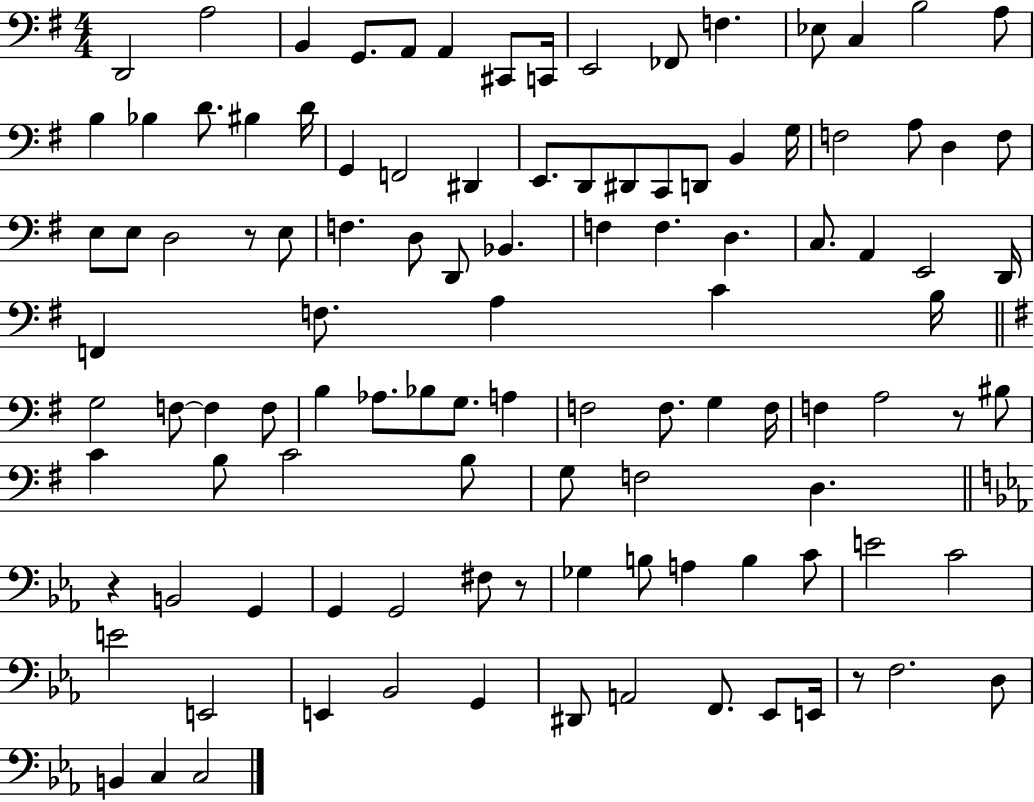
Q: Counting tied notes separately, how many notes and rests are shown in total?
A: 109